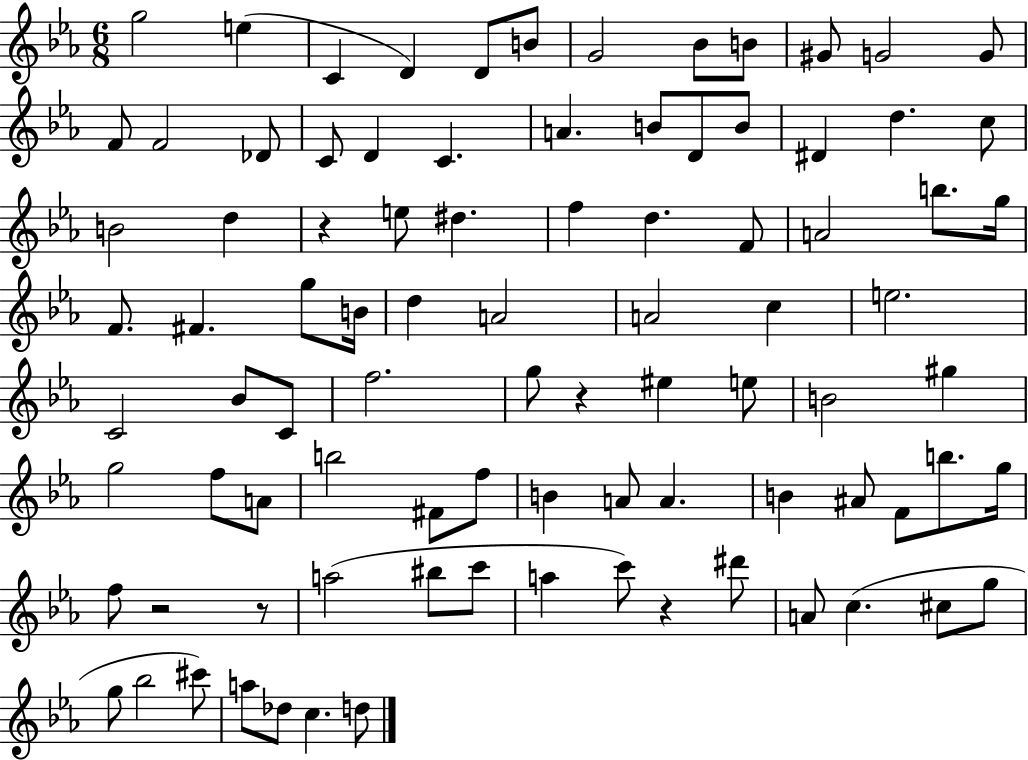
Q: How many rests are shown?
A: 5